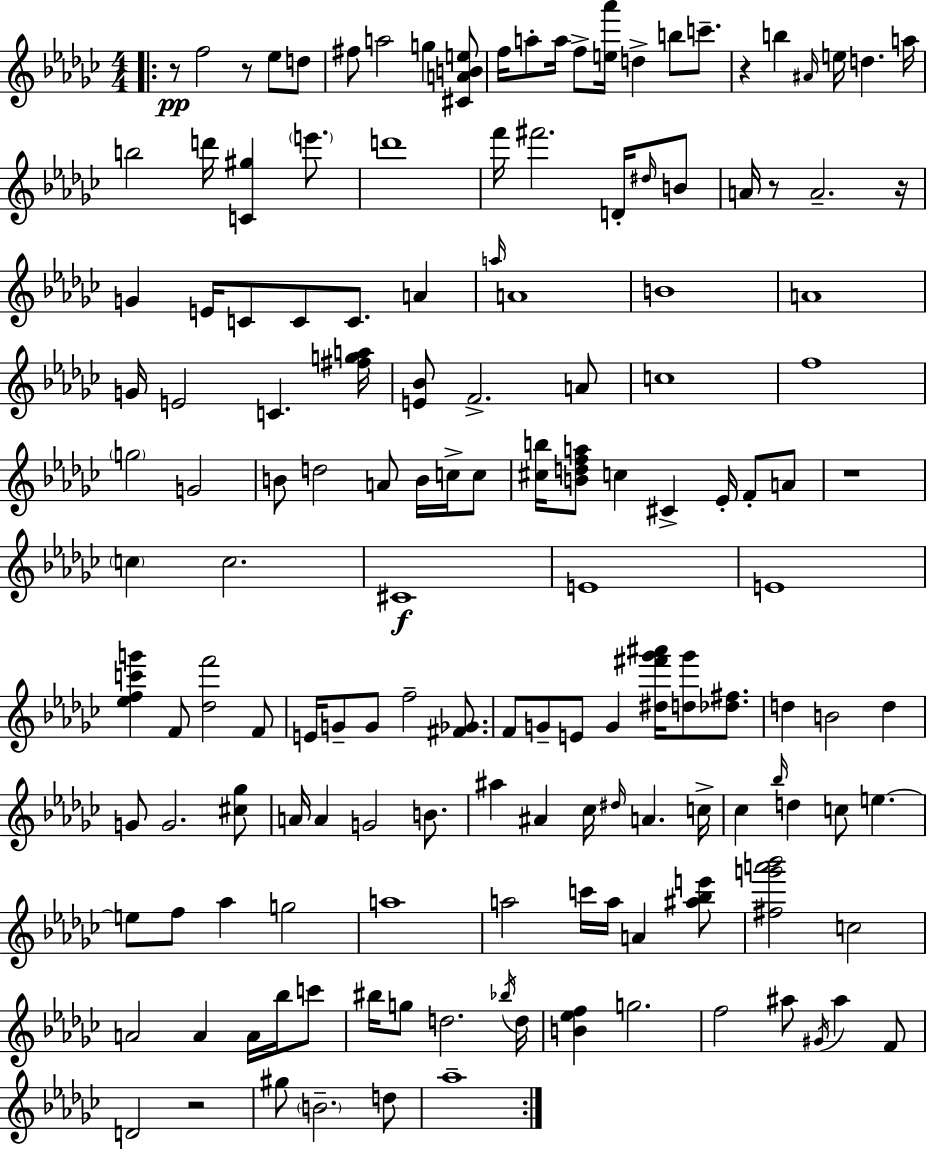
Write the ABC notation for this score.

X:1
T:
M:4/4
L:1/8
K:Ebm
|: !pp!z f4 z e =d | ^f =a4 =g2 [^C=A=B=e] | f/2 .=a =a/2 !accent!f [=e_a']/2 !accent!=d2 =b !tenuto!=c'3/2 | z2 =b2 {^A/2} =e/2 =d3 =a/2 |
=b4 =d'/2 [=C^g]2 =e'3/2 | =d'8 | f'/2 ^f'6 .=D/2 {^d/2} =B | =A/2 z !tenuto!=A6 z/2 |
=G2 =E/2 =C =C =C3/2 =A2 | {=a/2} =A8 | =B8 | =A8 |
=G/2 =E4 =C3 [^f=g=a]/2 | [=EB] !accent!F6 =A | =c8 | f8 |
=g4 =G4 | =B =d4 =A =B/2 !accent!=c/2 =c | [^c=b]/2 [=B=df=a] =c2 !accent!^C2 .E/2 .F =A | z8 |
=c2 =c6 | !f!^C8 | =E8 | =E8 |
[ef=c'=g']2 F [df']4 F | =E/2 !tenuto!=G =G !tenuto!f4 [^F_G]3/2 | F !tenuto!=G =E =G2 [^d^f'_g'^a']/2 [=d_g'] [_d^f]3/2 | =d2 =B4 =d2 |
=G =G6 [^c_g] | =A/2 =A2 =G4 =B3/2 | ^a2 ^A2 c/2 {^d/2} =A3 !accent!=c/2 | c2 {b/2} =d2 =c =e3- |
=e f a2 =g4 | =a8 | =a4 =c'/2 =a/2 =A2 [^ab=e'] | [^f=g'=a'b']4 =c4 |
=A4 =A2 =A/2 b/2 =c' | ^b/2 =g =d6 {/_b/2} =d/2 | [=Bef]2 =g6 | f4 ^a {/^G/2} ^a2 F |
=D4 z4 | ^g !tenuto!=B6 =d | !tenuto!a8 :|